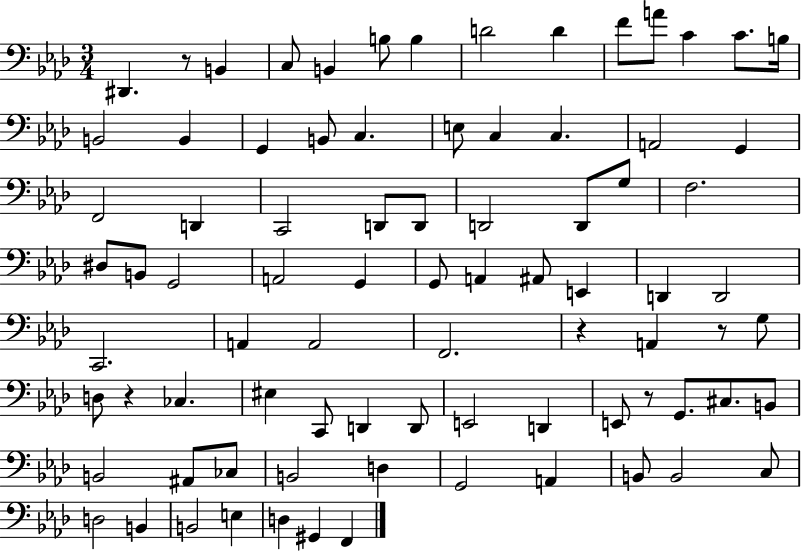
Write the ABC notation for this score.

X:1
T:
M:3/4
L:1/8
K:Ab clef=bass
^D,,3 z =B,,2 | C, =B,,2 =B, =B,2 | =D4 =D2 | F =A C2 C3/2 =B,/2 |
=B,,4 =B,,2 | G,,2 =B,, C,3 | =E, C,2 C,3 | =A,,4 G,,2 |
F,,4 =D,,2 | C,,4 =D,, =D,, | =D,,4 =D,, G, | F,6 |
^D, =B,, G,,4 | =A,,4 G,,2 | G,, =A,,2 ^A,, =E,,2 | =D,,2 =D,,4 |
C,,6 | =A,,2 =A,,4 | F,,6 | z2 =A,,2 z G, |
=D, z2 _C,3 | ^E,2 C,, =D,,2 =D,, | =E,,4 =D,,2 | =E,, z G,,3/2 ^C,3/2 =B,, |
=B,,4 ^A,, _C, | =B,,4 =D,2 | G,,4 =A,,2 | =B,, =B,,4 C, |
=D,4 =B,,2 | =B,,4 =E,2 | =D,2 ^G,,2 F,,2 |]